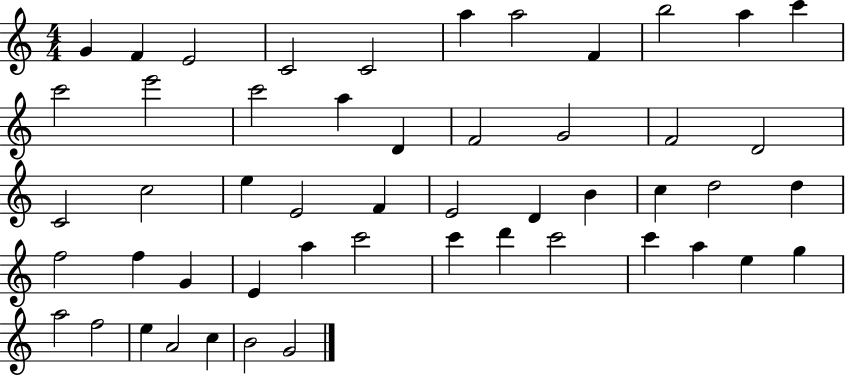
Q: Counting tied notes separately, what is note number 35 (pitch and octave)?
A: E4